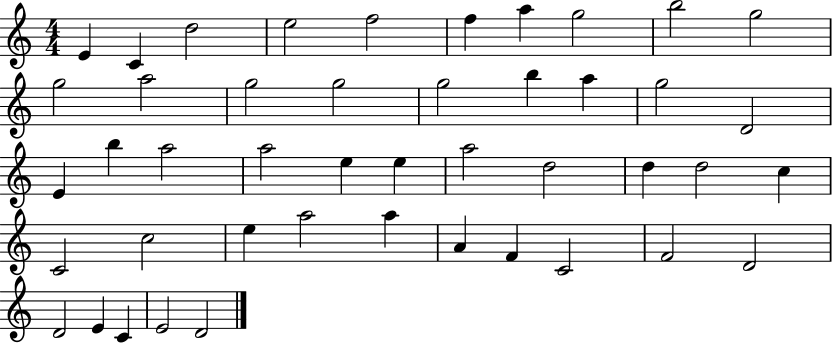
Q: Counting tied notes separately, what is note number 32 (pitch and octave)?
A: C5